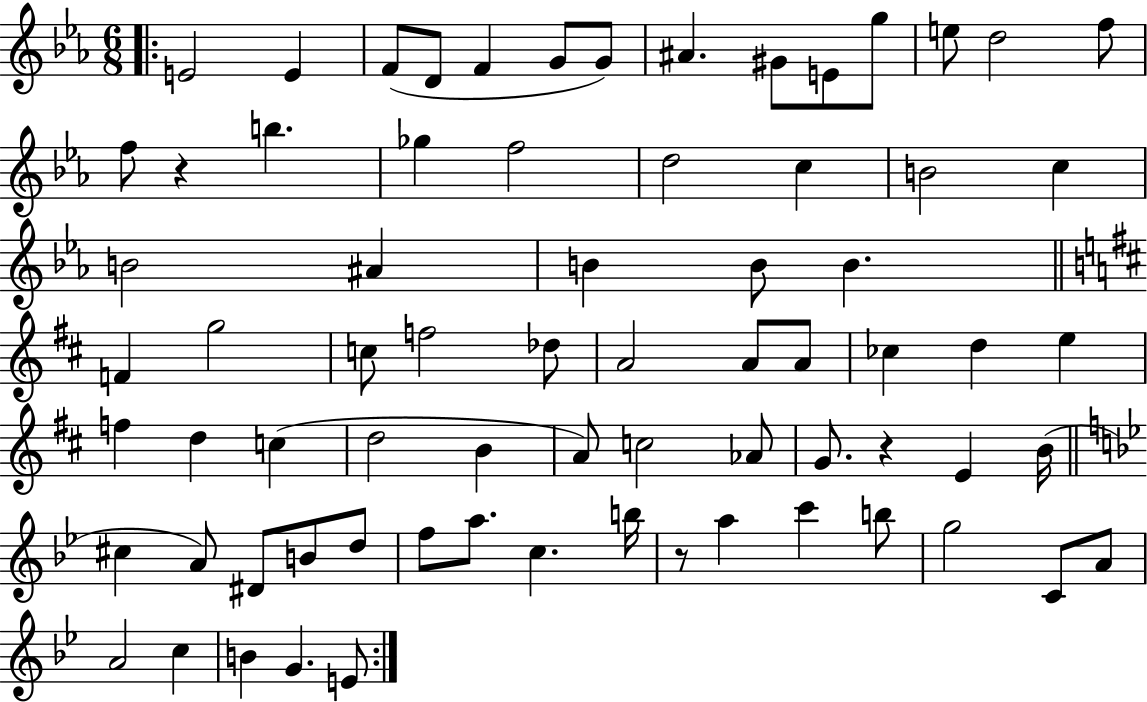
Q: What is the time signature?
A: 6/8